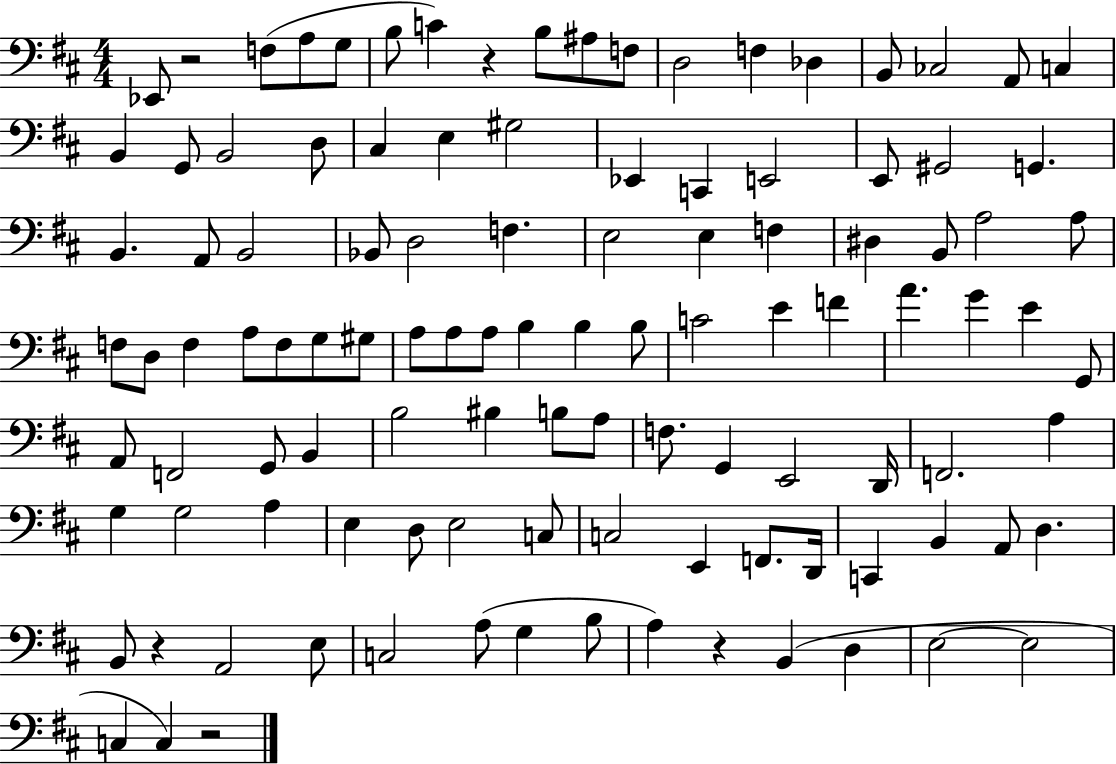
{
  \clef bass
  \numericTimeSignature
  \time 4/4
  \key d \major
  ees,8 r2 f8( a8 g8 | b8 c'4) r4 b8 ais8 f8 | d2 f4 des4 | b,8 ces2 a,8 c4 | \break b,4 g,8 b,2 d8 | cis4 e4 gis2 | ees,4 c,4 e,2 | e,8 gis,2 g,4. | \break b,4. a,8 b,2 | bes,8 d2 f4. | e2 e4 f4 | dis4 b,8 a2 a8 | \break f8 d8 f4 a8 f8 g8 gis8 | a8 a8 a8 b4 b4 b8 | c'2 e'4 f'4 | a'4. g'4 e'4 g,8 | \break a,8 f,2 g,8 b,4 | b2 bis4 b8 a8 | f8. g,4 e,2 d,16 | f,2. a4 | \break g4 g2 a4 | e4 d8 e2 c8 | c2 e,4 f,8. d,16 | c,4 b,4 a,8 d4. | \break b,8 r4 a,2 e8 | c2 a8( g4 b8 | a4) r4 b,4( d4 | e2~ e2 | \break c4 c4) r2 | \bar "|."
}